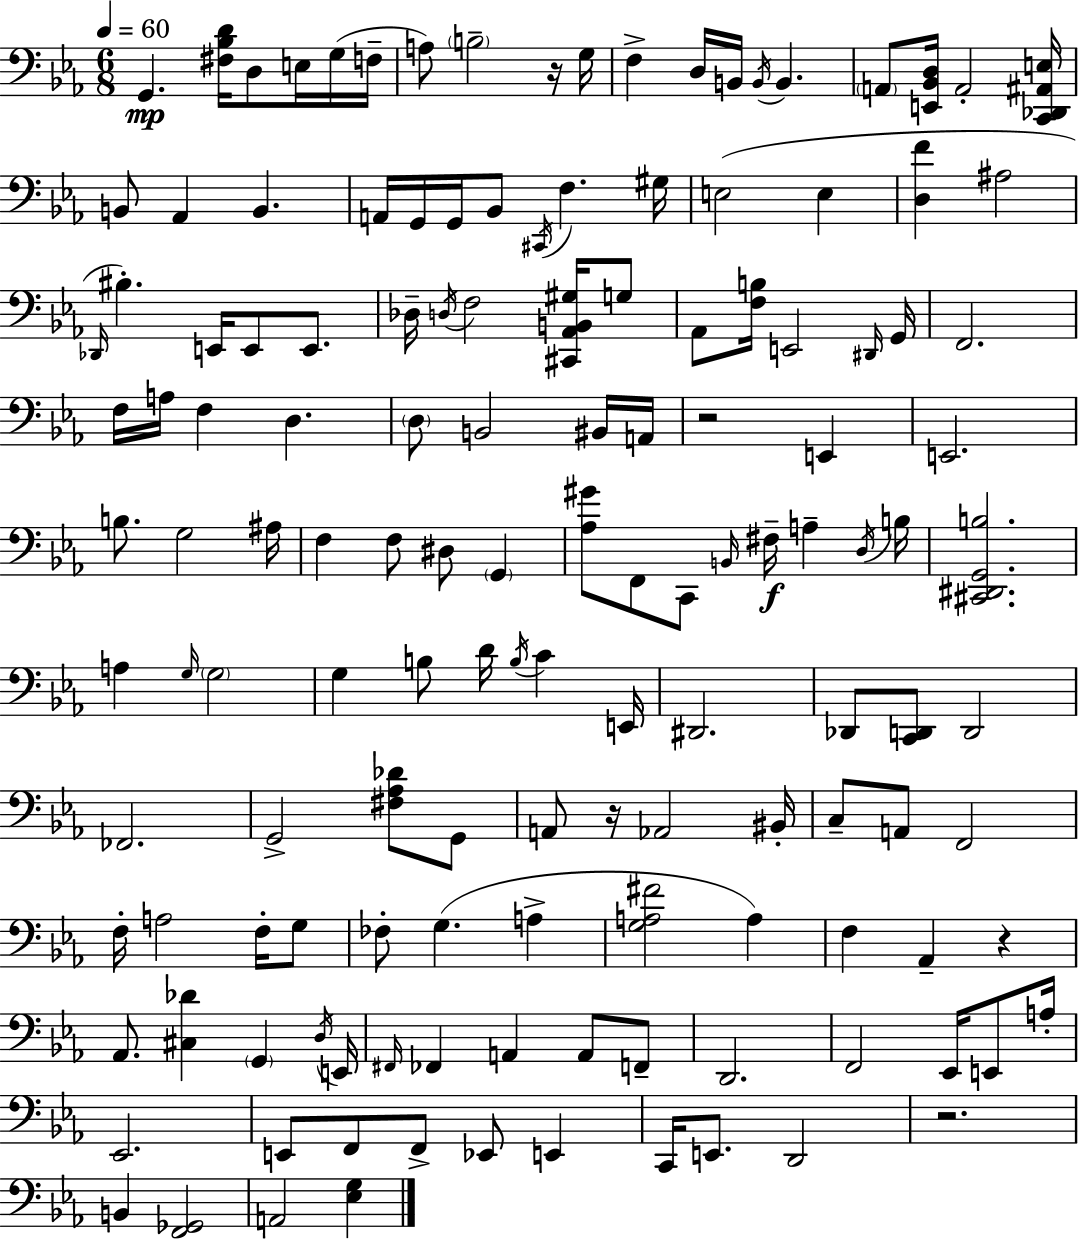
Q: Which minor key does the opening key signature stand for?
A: C minor